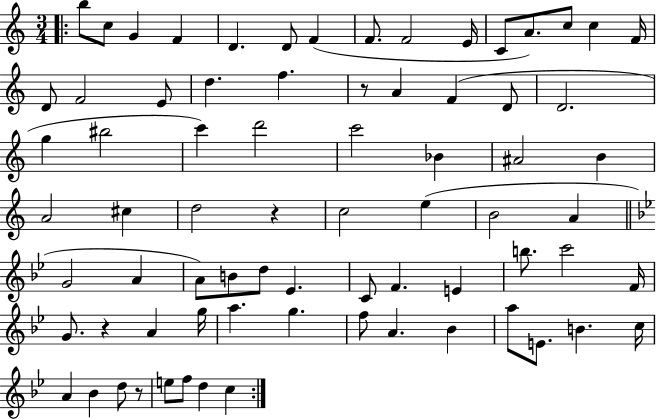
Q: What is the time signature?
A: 3/4